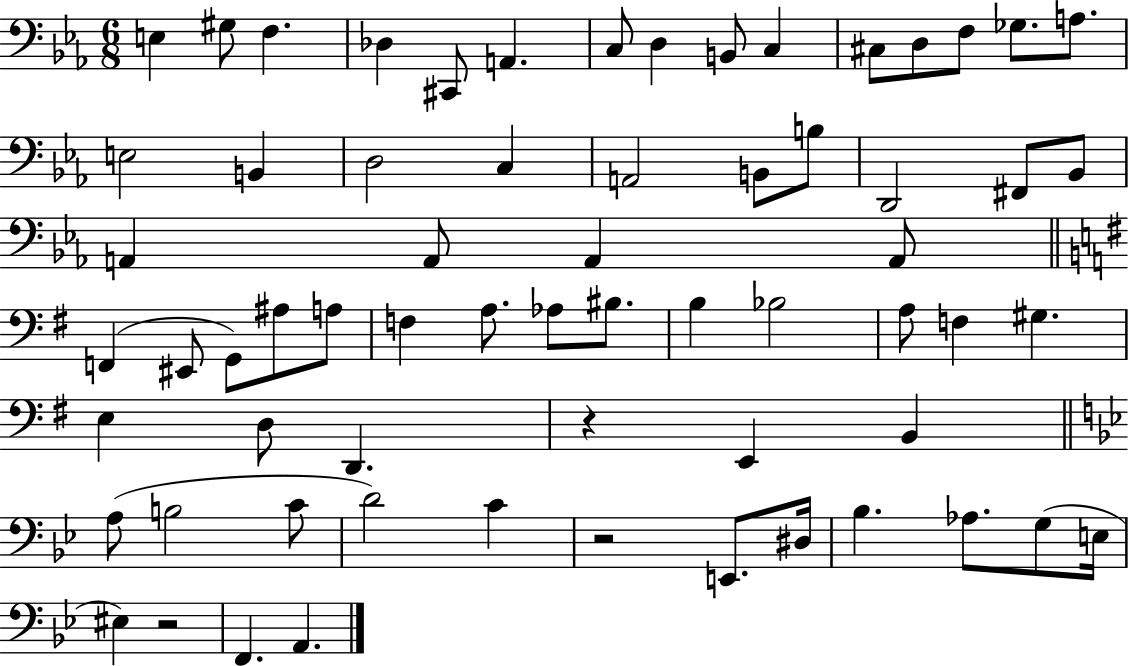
E3/q G#3/e F3/q. Db3/q C#2/e A2/q. C3/e D3/q B2/e C3/q C#3/e D3/e F3/e Gb3/e. A3/e. E3/h B2/q D3/h C3/q A2/h B2/e B3/e D2/h F#2/e Bb2/e A2/q A2/e A2/q A2/e F2/q E#2/e G2/e A#3/e A3/e F3/q A3/e. Ab3/e B#3/e. B3/q Bb3/h A3/e F3/q G#3/q. E3/q D3/e D2/q. R/q E2/q B2/q A3/e B3/h C4/e D4/h C4/q R/h E2/e. D#3/s Bb3/q. Ab3/e. G3/e E3/s E#3/q R/h F2/q. A2/q.